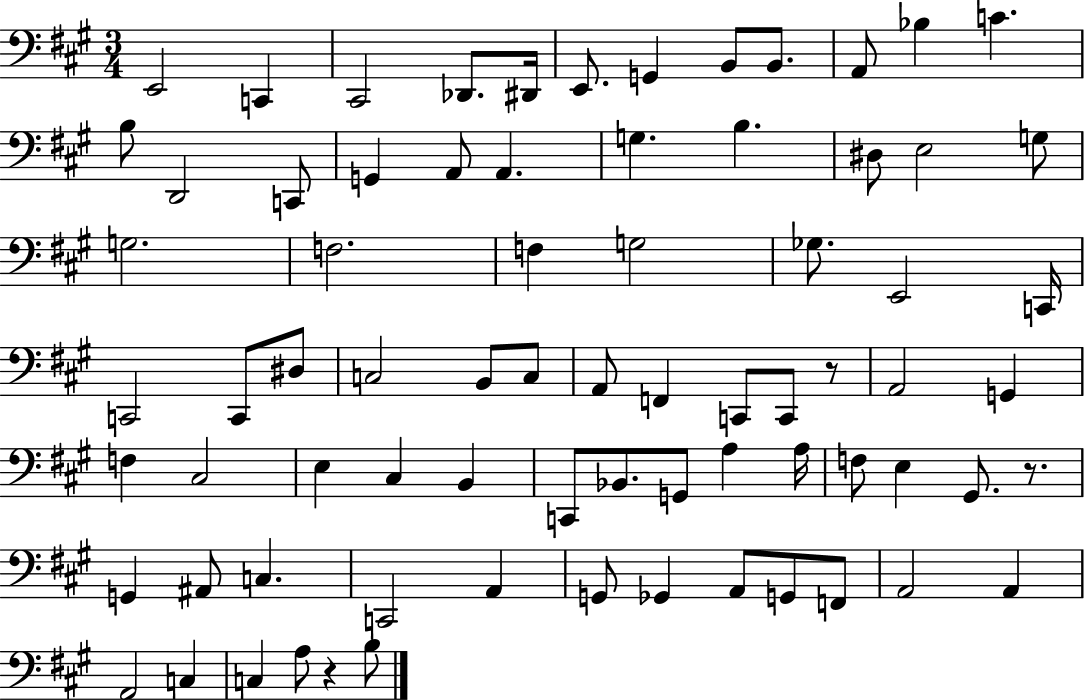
E2/h C2/q C#2/h Db2/e. D#2/s E2/e. G2/q B2/e B2/e. A2/e Bb3/q C4/q. B3/e D2/h C2/e G2/q A2/e A2/q. G3/q. B3/q. D#3/e E3/h G3/e G3/h. F3/h. F3/q G3/h Gb3/e. E2/h C2/s C2/h C2/e D#3/e C3/h B2/e C3/e A2/e F2/q C2/e C2/e R/e A2/h G2/q F3/q C#3/h E3/q C#3/q B2/q C2/e Bb2/e. G2/e A3/q A3/s F3/e E3/q G#2/e. R/e. G2/q A#2/e C3/q. C2/h A2/q G2/e Gb2/q A2/e G2/e F2/e A2/h A2/q A2/h C3/q C3/q A3/e R/q B3/e